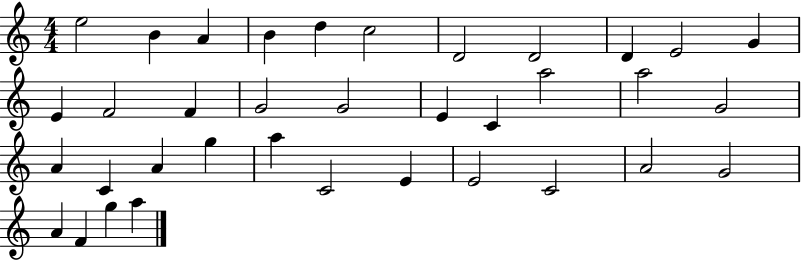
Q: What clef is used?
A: treble